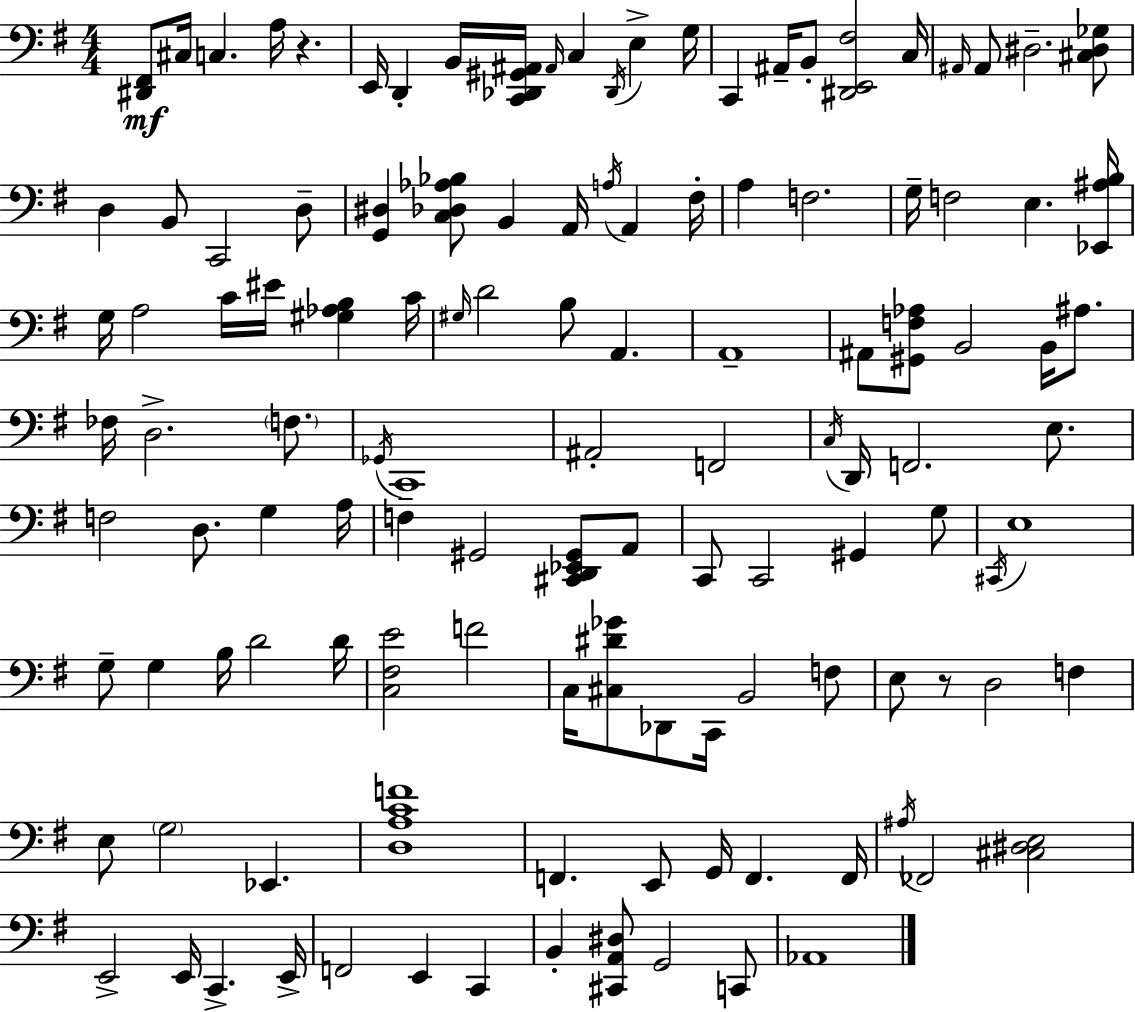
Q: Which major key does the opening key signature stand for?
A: G major